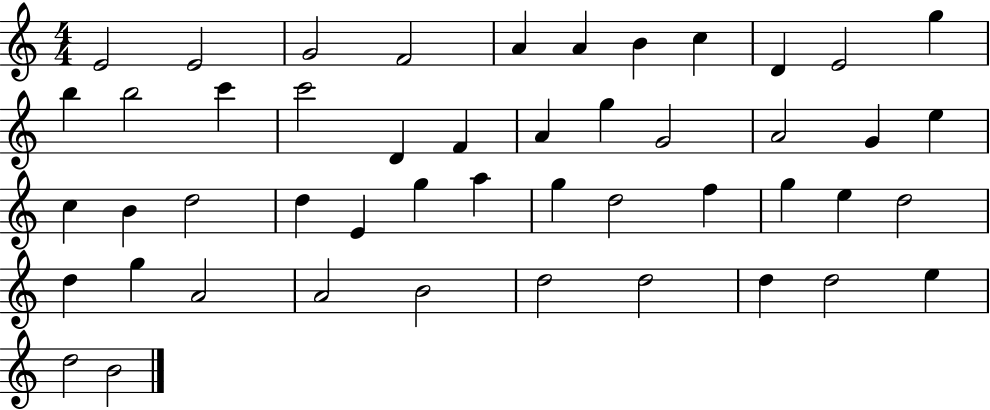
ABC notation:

X:1
T:
M:4/4
L:1/8
K:C
E4 E4 | G4 F4 | A2 A2 B2 c2 | D2 E4 g2 |
b2 b4 c'2 | c'4 D2 F2 | A2 g2 G4 | A4 G2 e2 |
c2 B2 d4 | d2 E2 g2 a2 | g2 d4 f2 | g2 e2 d4 |
d2 g2 A4 | A4 B4 | d4 d4 | d2 d4 e2 |
d4 B4 |]